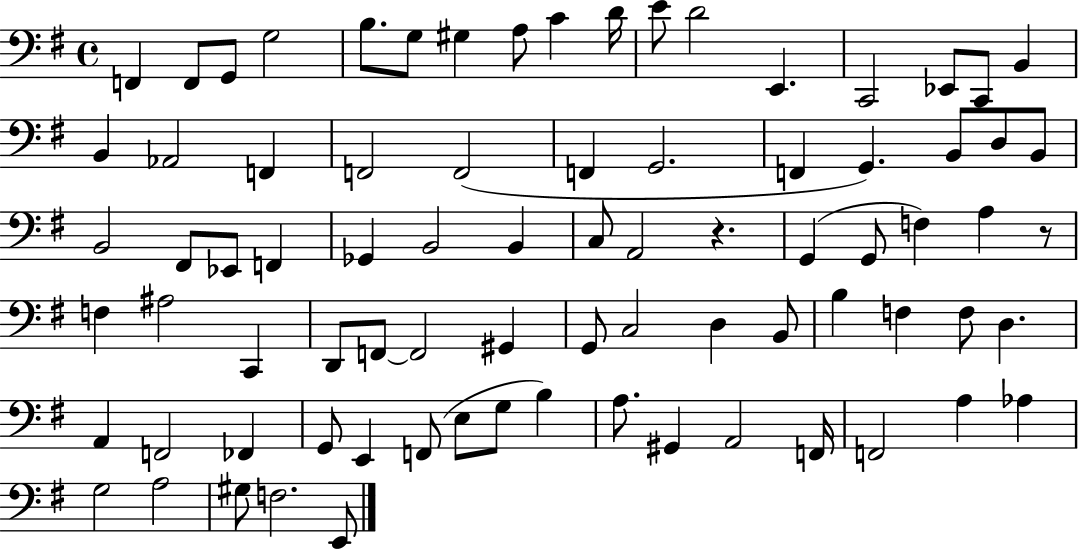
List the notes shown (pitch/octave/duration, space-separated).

F2/q F2/e G2/e G3/h B3/e. G3/e G#3/q A3/e C4/q D4/s E4/e D4/h E2/q. C2/h Eb2/e C2/e B2/q B2/q Ab2/h F2/q F2/h F2/h F2/q G2/h. F2/q G2/q. B2/e D3/e B2/e B2/h F#2/e Eb2/e F2/q Gb2/q B2/h B2/q C3/e A2/h R/q. G2/q G2/e F3/q A3/q R/e F3/q A#3/h C2/q D2/e F2/e F2/h G#2/q G2/e C3/h D3/q B2/e B3/q F3/q F3/e D3/q. A2/q F2/h Fb2/q G2/e E2/q F2/e E3/e G3/e B3/q A3/e. G#2/q A2/h F2/s F2/h A3/q Ab3/q G3/h A3/h G#3/e F3/h. E2/e